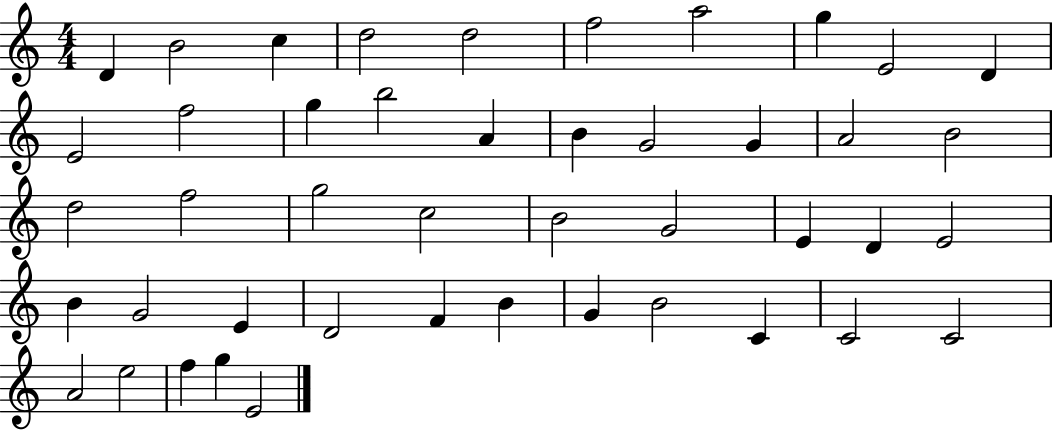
{
  \clef treble
  \numericTimeSignature
  \time 4/4
  \key c \major
  d'4 b'2 c''4 | d''2 d''2 | f''2 a''2 | g''4 e'2 d'4 | \break e'2 f''2 | g''4 b''2 a'4 | b'4 g'2 g'4 | a'2 b'2 | \break d''2 f''2 | g''2 c''2 | b'2 g'2 | e'4 d'4 e'2 | \break b'4 g'2 e'4 | d'2 f'4 b'4 | g'4 b'2 c'4 | c'2 c'2 | \break a'2 e''2 | f''4 g''4 e'2 | \bar "|."
}